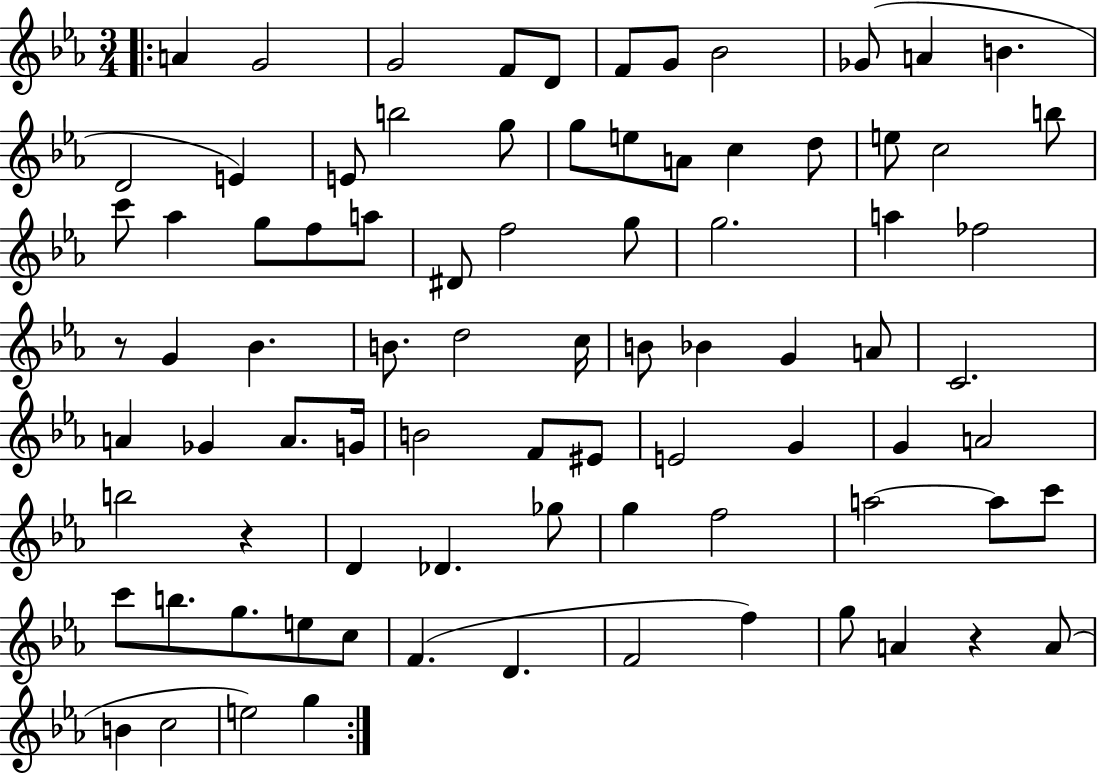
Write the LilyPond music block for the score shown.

{
  \clef treble
  \numericTimeSignature
  \time 3/4
  \key ees \major
  \repeat volta 2 { \bar ".|:" a'4 g'2 | g'2 f'8 d'8 | f'8 g'8 bes'2 | ges'8( a'4 b'4. | \break d'2 e'4) | e'8 b''2 g''8 | g''8 e''8 a'8 c''4 d''8 | e''8 c''2 b''8 | \break c'''8 aes''4 g''8 f''8 a''8 | dis'8 f''2 g''8 | g''2. | a''4 fes''2 | \break r8 g'4 bes'4. | b'8. d''2 c''16 | b'8 bes'4 g'4 a'8 | c'2. | \break a'4 ges'4 a'8. g'16 | b'2 f'8 eis'8 | e'2 g'4 | g'4 a'2 | \break b''2 r4 | d'4 des'4. ges''8 | g''4 f''2 | a''2~ a''8 c'''8 | \break c'''8 b''8. g''8. e''8 c''8 | f'4.( d'4. | f'2 f''4) | g''8 a'4 r4 a'8( | \break b'4 c''2 | e''2) g''4 | }
}